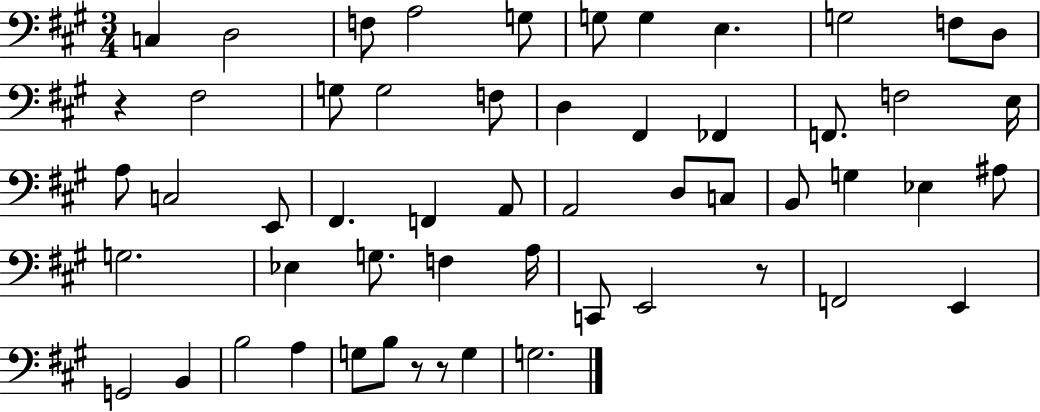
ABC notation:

X:1
T:
M:3/4
L:1/8
K:A clef=bass
=C,2 D,4 | =F, A,4 =G, | =G, =G,2 E,3 | =G,4 =F, D, |
z2 F,4 | =G, =G,4 =F, | D,2 F,,2 _F,,2 | =F,,3/2 =F,4 E,/2 |
A, =C,4 E,, | F,,3 =F,,2 A,, | A,,4 D, =C, | B,, =G,2 _E,2 ^A, |
=G,6 | _E,2 =G,3/2 =F,2 A,/2 | =C,, E,,4 z | =F,,4 E,,2 |
=G,,4 B,,2 | B,4 A,2 | =G, B, z z =G,2 | =G,6 |]